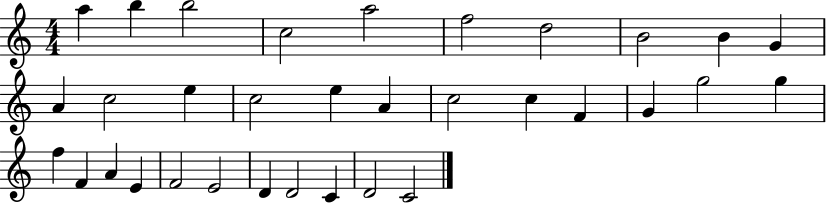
{
  \clef treble
  \numericTimeSignature
  \time 4/4
  \key c \major
  a''4 b''4 b''2 | c''2 a''2 | f''2 d''2 | b'2 b'4 g'4 | \break a'4 c''2 e''4 | c''2 e''4 a'4 | c''2 c''4 f'4 | g'4 g''2 g''4 | \break f''4 f'4 a'4 e'4 | f'2 e'2 | d'4 d'2 c'4 | d'2 c'2 | \break \bar "|."
}